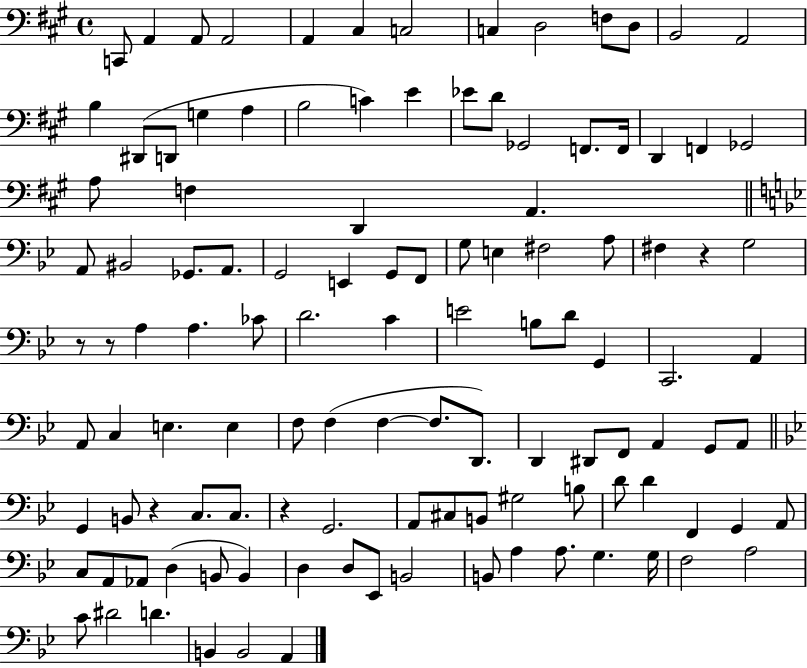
C2/e A2/q A2/e A2/h A2/q C#3/q C3/h C3/q D3/h F3/e D3/e B2/h A2/h B3/q D#2/e D2/e G3/q A3/q B3/h C4/q E4/q Eb4/e D4/e Gb2/h F2/e. F2/s D2/q F2/q Gb2/h A3/e F3/q D2/q A2/q. A2/e B#2/h Gb2/e. A2/e. G2/h E2/q G2/e F2/e G3/e E3/q F#3/h A3/e F#3/q R/q G3/h R/e R/e A3/q A3/q. Cb4/e D4/h. C4/q E4/h B3/e D4/e G2/q C2/h. A2/q A2/e C3/q E3/q. E3/q F3/e F3/q F3/q F3/e. D2/e. D2/q D#2/e F2/e A2/q G2/e A2/e G2/q B2/e R/q C3/e. C3/e. R/q G2/h. A2/e C#3/e B2/e G#3/h B3/e D4/e D4/q F2/q G2/q A2/e C3/e A2/e Ab2/e D3/q B2/e B2/q D3/q D3/e Eb2/e B2/h B2/e A3/q A3/e. G3/q. G3/s F3/h A3/h C4/e D#4/h D4/q. B2/q B2/h A2/q